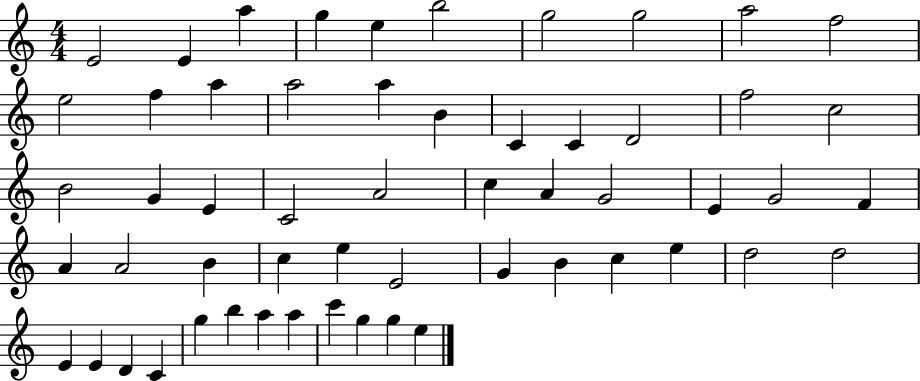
{
  \clef treble
  \numericTimeSignature
  \time 4/4
  \key c \major
  e'2 e'4 a''4 | g''4 e''4 b''2 | g''2 g''2 | a''2 f''2 | \break e''2 f''4 a''4 | a''2 a''4 b'4 | c'4 c'4 d'2 | f''2 c''2 | \break b'2 g'4 e'4 | c'2 a'2 | c''4 a'4 g'2 | e'4 g'2 f'4 | \break a'4 a'2 b'4 | c''4 e''4 e'2 | g'4 b'4 c''4 e''4 | d''2 d''2 | \break e'4 e'4 d'4 c'4 | g''4 b''4 a''4 a''4 | c'''4 g''4 g''4 e''4 | \bar "|."
}